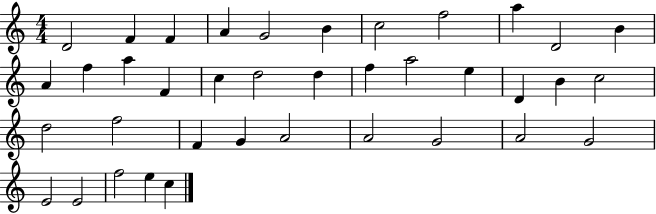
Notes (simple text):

D4/h F4/q F4/q A4/q G4/h B4/q C5/h F5/h A5/q D4/h B4/q A4/q F5/q A5/q F4/q C5/q D5/h D5/q F5/q A5/h E5/q D4/q B4/q C5/h D5/h F5/h F4/q G4/q A4/h A4/h G4/h A4/h G4/h E4/h E4/h F5/h E5/q C5/q